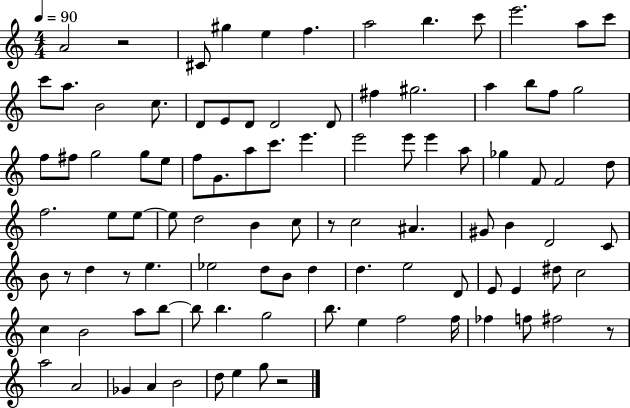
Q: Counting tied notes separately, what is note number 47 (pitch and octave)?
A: E5